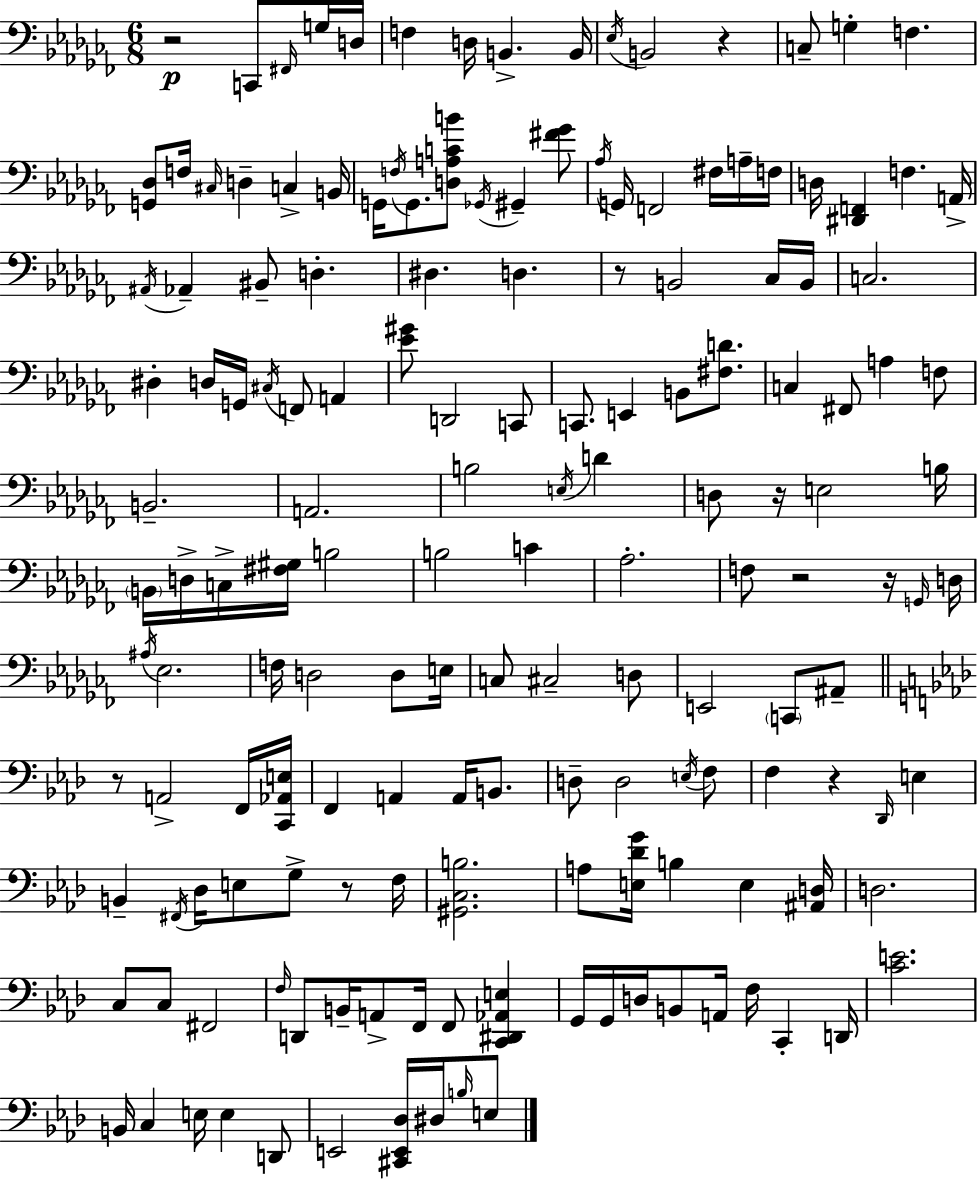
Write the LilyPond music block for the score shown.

{
  \clef bass
  \numericTimeSignature
  \time 6/8
  \key aes \minor
  r2\p c,8 \grace { fis,16 } g16 d16 | f4 d16 b,4.-> b,16 | \acciaccatura { ees16 } b,2 r4 | c8-- g4-. f4. | \break <g, des>8 f16 \grace { cis16 } d4-- c4-> b,16 | g,16 \acciaccatura { f16 } g,8. <d a c' b'>8 \acciaccatura { ges,16 } gis,4-- <fis' ges'>8 | \acciaccatura { aes16 } g,16 f,2 fis16 a16-- f16 | d16 <dis, f,>4 f4. a,16-> | \break \acciaccatura { ais,16 } aes,4-- bis,8-- d4.-. | dis4. d4. | r8 b,2 ces16 b,16 | c2. | \break dis4-. d16 g,16 \acciaccatura { cis16 } f,8 a,4 | <ees' gis'>8 d,2 c,8 | c,8. e,4 b,8 <fis d'>8. | c4 fis,8 a4 f8 | \break b,2.-- | a,2. | b2 \acciaccatura { e16 } d'4 | d8 r16 e2 b16 | \break \parenthesize b,16 d16-> c16-> <fis gis>16 b2 | b2 c'4 | aes2.-. | f8 r2 r16 \grace { g,16 } d16 | \break \acciaccatura { ais16 } ees2. | f16 d2 d8 e16 | c8 cis2-- d8 | e,2 \parenthesize c,8 ais,8-- | \break \bar "||" \break \key aes \major r8 a,2-> f,16 <c, aes, e>16 | f,4 a,4 a,16 b,8. | d8-- d2 \acciaccatura { e16 } f8 | f4 r4 \grace { des,16 } e4 | \break b,4-- \acciaccatura { fis,16 } des16 e8 g8-> r8 f16 | <gis, c b>2. | a8 <e des' g'>16 b4 e4 <ais, d>16 | d2. | \break c8 c8 fis,2 | \grace { f16 } d,8 b,16-- a,8-> f,16 f,8 <c, dis, aes, e>4 | g,16 g,16 d16 b,8 a,16 f16 c,4-. d,16 | <c' e'>2. | \break b,16 c4 e16 e4 d,8 | e,2 <cis, e, des>16 dis16 \grace { b16 } e8 | \bar "|."
}